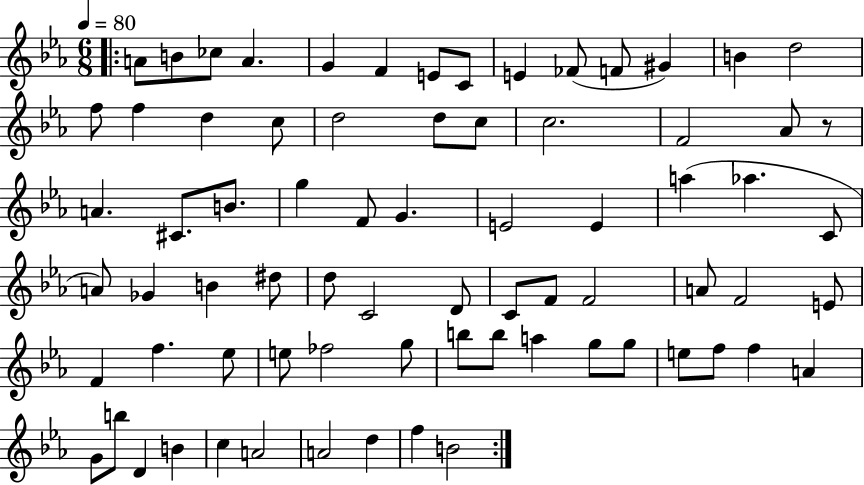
X:1
T:
M:6/8
L:1/8
Q:1/4=80
K:Eb
|: =A =B _c =A3 | G2 F2 =E C | =E2 (_F =F ^G2) | =B2 d4 |
f f2 d2 c | d4 d c | c6 | F4 A z |
=A3 ^C3/2 =B3/2 | g2 F G3 | =E4 =E2 | (=a2 _a3 C |
=A) _G2 =B2 ^d | d C4 D | C F F4 | =A F4 =E |
F2 f3 e | =e _f4 g | =b =b =a2 g g | =e f f2 =A2 |
G =b D2 =B2 | c2 =A4 | =A4 d2 | f2 =B4 :|